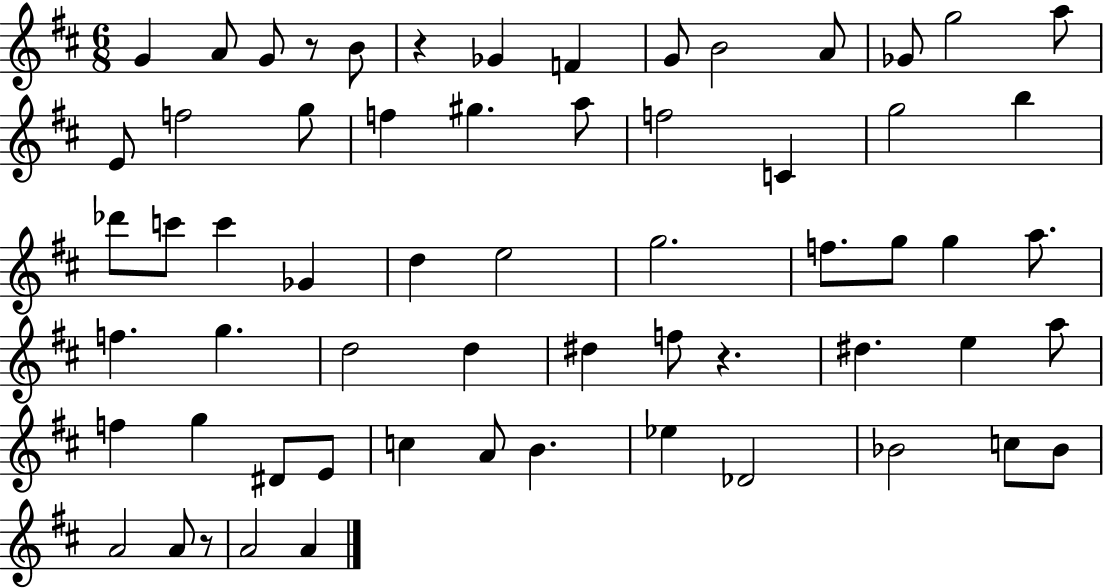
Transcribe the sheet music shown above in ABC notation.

X:1
T:
M:6/8
L:1/8
K:D
G2 A G z B | z2 _G2 =F2 | G B4 A | _G =g4 a |
E =f4 g | =f2 ^g3 a | =f4 =C2 | g4 b2 |
_d' =c' =c'2 _G2 | d2 e4 | g6 | =f3/2 g g2 a3/2 |
=f3 g3 | d4 d2 | ^d2 =f z3 | ^d3 e2 a |
=f2 g2 ^D E | =c2 A B3 | _e2 _D4 | _B4 =c _B |
A4 A z | A4 A2 |]